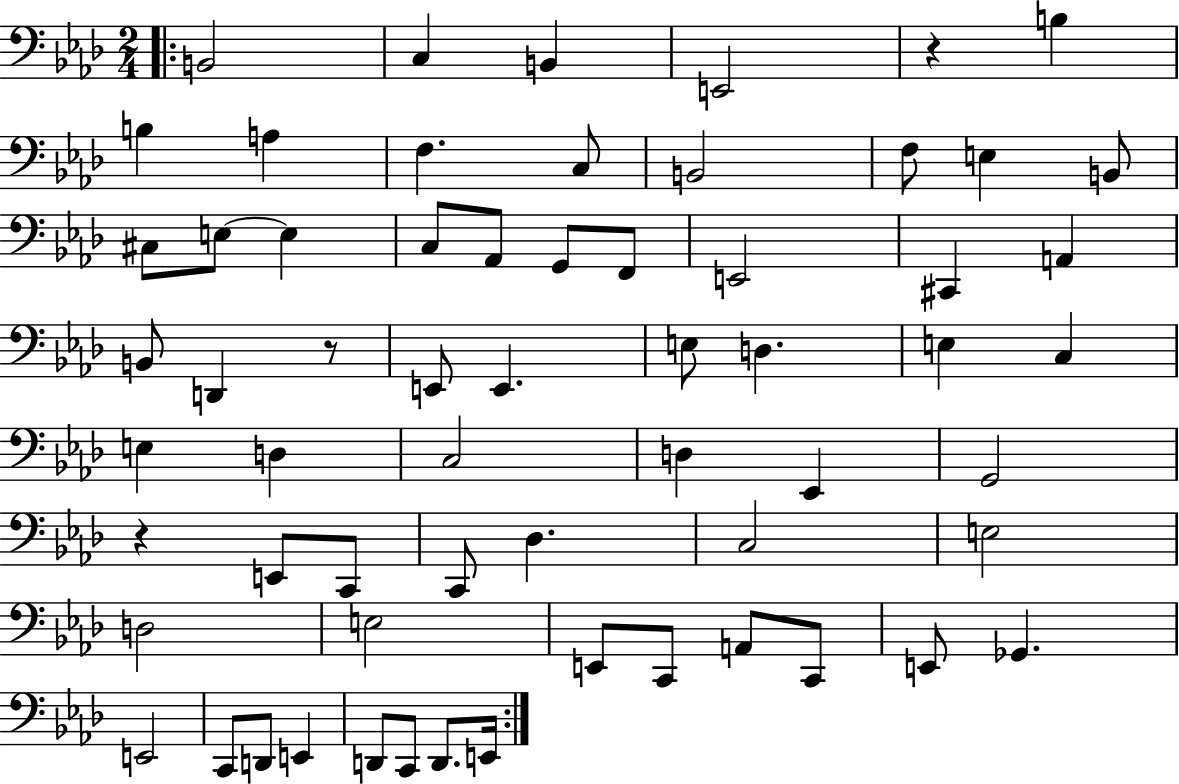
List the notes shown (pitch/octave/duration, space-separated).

B2/h C3/q B2/q E2/h R/q B3/q B3/q A3/q F3/q. C3/e B2/h F3/e E3/q B2/e C#3/e E3/e E3/q C3/e Ab2/e G2/e F2/e E2/h C#2/q A2/q B2/e D2/q R/e E2/e E2/q. E3/e D3/q. E3/q C3/q E3/q D3/q C3/h D3/q Eb2/q G2/h R/q E2/e C2/e C2/e Db3/q. C3/h E3/h D3/h E3/h E2/e C2/e A2/e C2/e E2/e Gb2/q. E2/h C2/e D2/e E2/q D2/e C2/e D2/e. E2/s